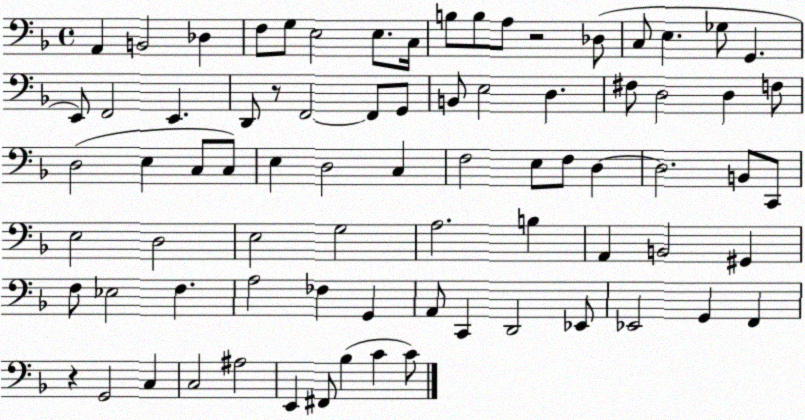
X:1
T:
M:C
L:1/8
K:F clef=bass
A,,2 =B,,4 _D,2 | F, G, E,4 E,3/2 C,/2 | =B, =B, A, z4 (_D, | C, E,3 _G, =G,,3 |
E,,) F,,4 E,,3 | D,, z F,,4- F,, G,, | =B,, E,4 D,3 | ^F, D,4 D,2 =F, |
(D,4 E,2 C, C,) | E,2 D,4 C,2 | F,4 E, F, D,2- | D,6 =B,, C,, |
E,4 D,4 | E,4 G,4 | A,6 =B,2 | A,,2 =B,,4 ^G,,2 |
F, _E,4 F,3 | A,4 _F,2 G,,2 | A,, C,,2 D,,4 _E,, | _E,,4 G,,2 F,,2 |
z2 G,,4 C,2 | C,4 ^A,4 | E,,2 ^F,, (B,2 C2 C) |]